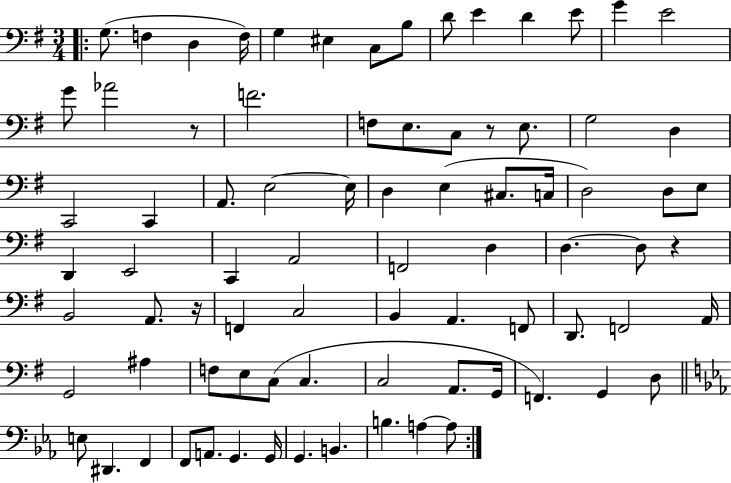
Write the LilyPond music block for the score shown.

{
  \clef bass
  \numericTimeSignature
  \time 3/4
  \key g \major
  \repeat volta 2 { \bar ".|:" g8.( f4 d4 f16) | g4 eis4 c8 b8 | d'8 e'4 d'4 e'8 | g'4 e'2 | \break g'8 aes'2 r8 | f'2. | f8 e8. c8 r8 e8. | g2 d4 | \break c,2 c,4 | a,8. e2~ e16 | d4 e4( cis8. c16 | d2) d8 e8 | \break d,4 e,2 | c,4 a,2 | f,2 d4 | d4.~ d8 r4 | \break b,2 a,8. r16 | f,4 c2 | b,4 a,4. f,8 | d,8. f,2 a,16 | \break g,2 ais4 | f8 e8 c8( c4. | c2 a,8. g,16 | f,4.) g,4 d8 | \break \bar "||" \break \key ees \major e8 dis,4. f,4 | f,8 a,8. g,4. g,16 | g,4. b,4. | b4. a4~ a8 | \break }
}